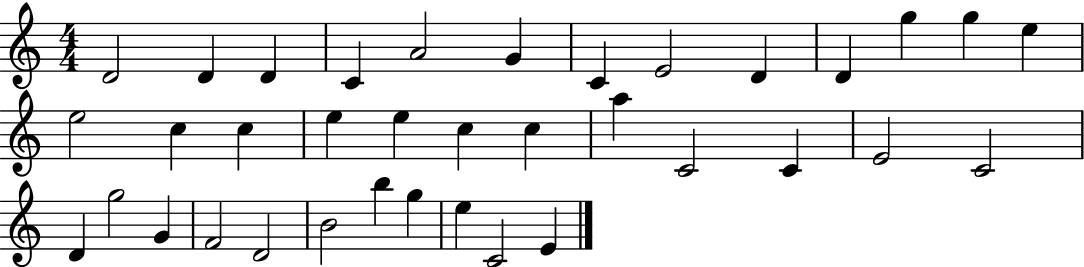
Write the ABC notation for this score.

X:1
T:
M:4/4
L:1/8
K:C
D4 D2 D2 | C2 A4 G2 | C2 E4 D2 | D2 g2 g2 e2 |
e4 c2 c2 | e2 e2 c2 c2 | a2 C4 C2 | E4 C4 |
D2 g4 G2 | F4 D4 | B4 b2 g2 | e2 C4 E2 |]